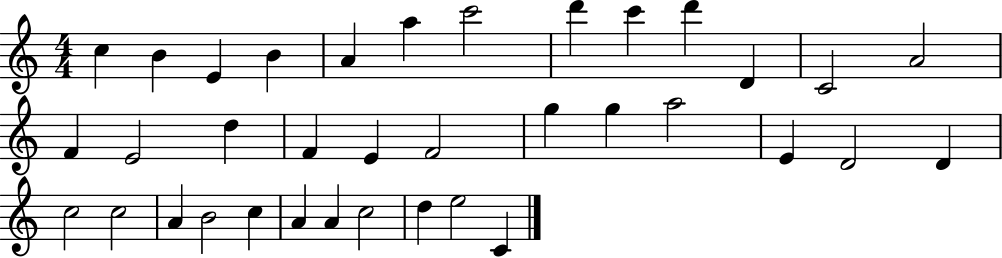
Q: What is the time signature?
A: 4/4